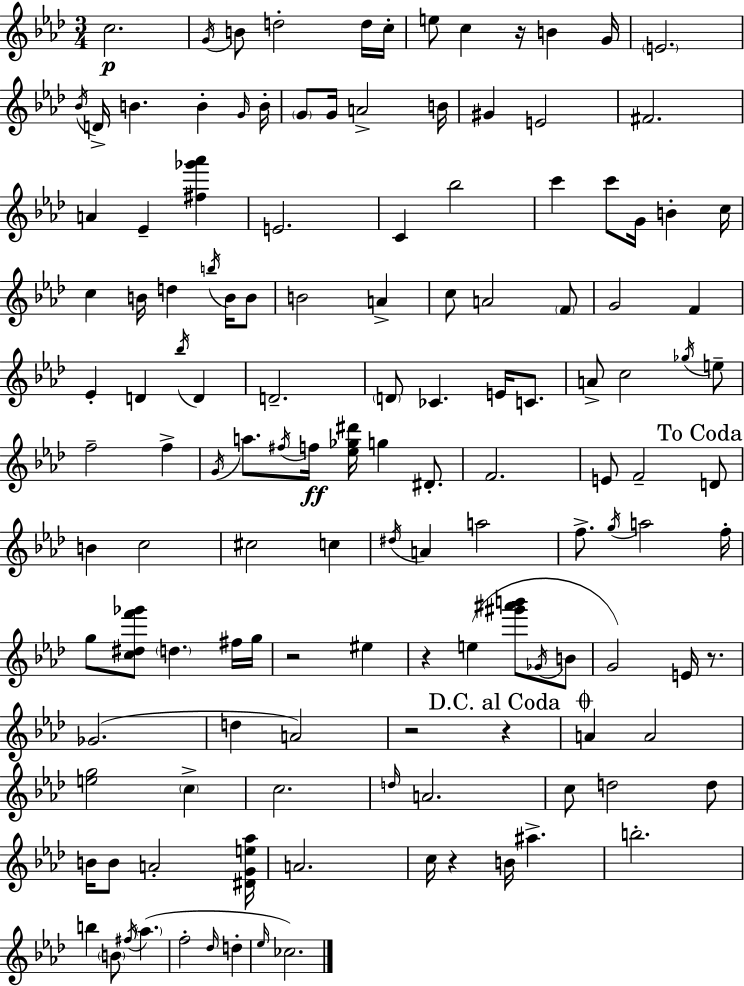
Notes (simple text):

C5/h. {G4/s} B4/e D5/h D5/s C5/s E5/e C5/q R/s B4/q G4/s E4/h. {Bb4/s} D4/s B4/q. B4/q {G4/s} B4/s G4/e G4/s A4/h B4/s G#4/q E4/h F#4/h. A4/q Eb4/q [F#5,Gb6,Ab6]/q E4/h. C4/q Bb5/h C6/q C6/e G4/s B4/q C5/s C5/q B4/s D5/q {B5/s} B4/s B4/e B4/h A4/q C5/e A4/h F4/e G4/h F4/q Eb4/q D4/q {Bb5/s} D4/q D4/h. D4/e Cb4/q. E4/s C4/e. A4/e C5/h {Gb5/s} E5/e F5/h F5/q {G4/s} A5/e. {F#5/s} F5/s [Eb5,Gb5,D#6]/s G5/q D#4/e. F4/h. E4/e F4/h D4/e B4/q C5/h C#5/h C5/q {D#5/s} A4/q A5/h F5/e. {G5/s} A5/h F5/s G5/e [C5,D#5,F6,Gb6]/e D5/q. F#5/s G5/s R/h E#5/q R/q E5/q [G#6,A#6,B6]/e {Gb4/s} B4/e G4/h E4/s R/e. Gb4/h. D5/q A4/h R/h R/q A4/q A4/h [E5,G5]/h C5/q C5/h. {D5/s} A4/h. C5/e D5/h D5/e B4/s B4/e A4/h [D#4,G4,E5,Ab5]/s A4/h. C5/s R/q B4/s A#5/q. B5/h. B5/q B4/e {F#5/s} Ab5/q. F5/h {Db5/s} D5/q {Eb5/s} Cb5/h.